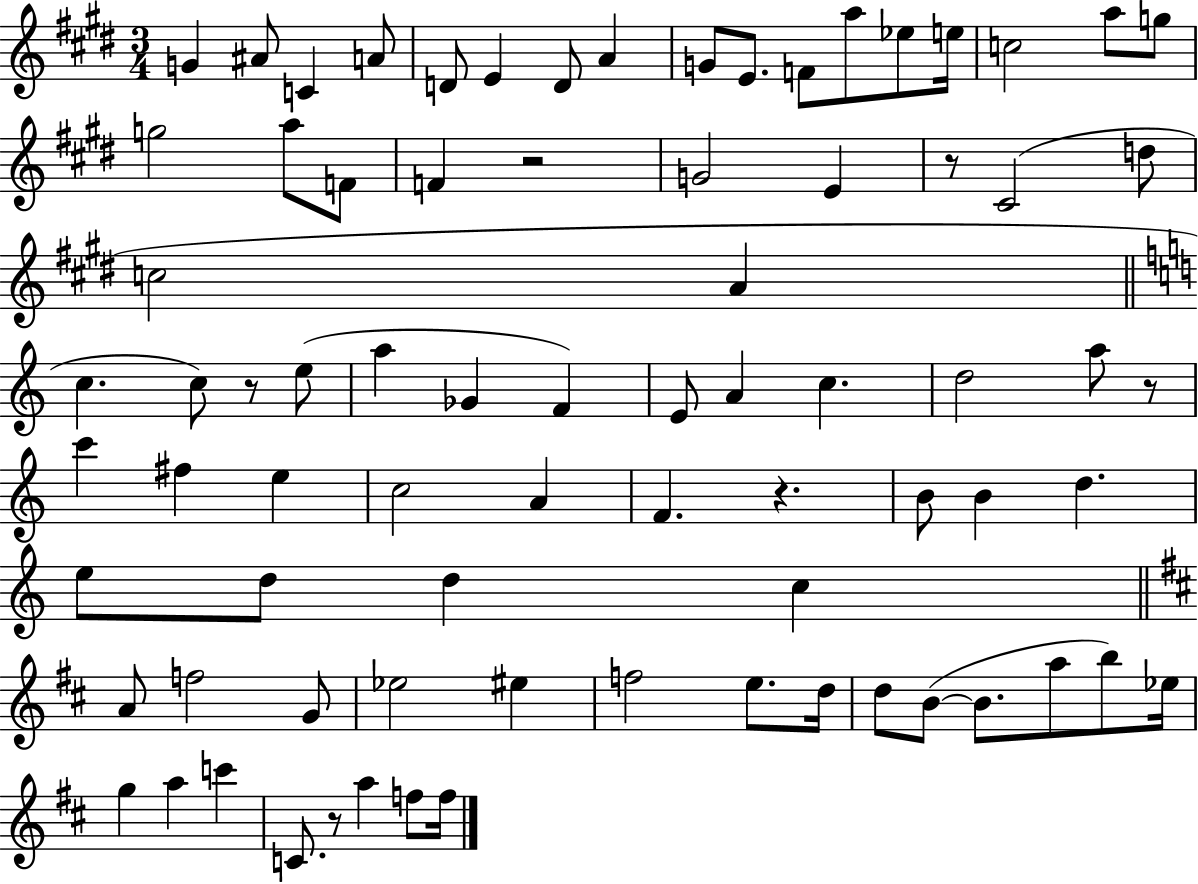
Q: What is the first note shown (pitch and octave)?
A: G4